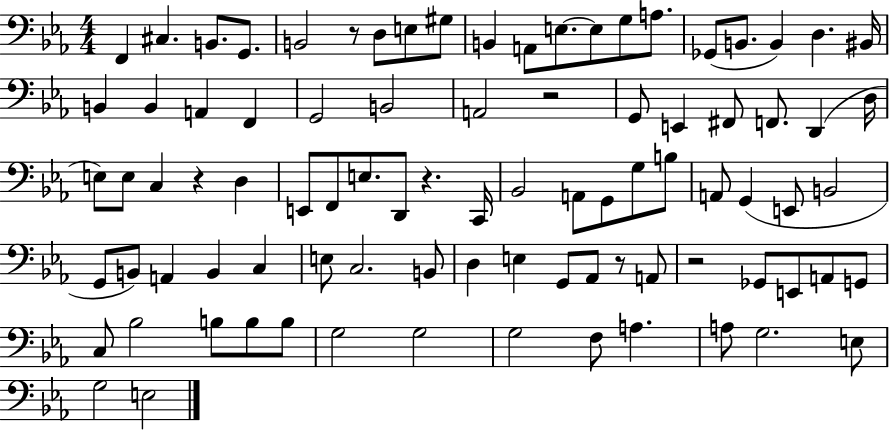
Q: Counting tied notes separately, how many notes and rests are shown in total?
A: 88